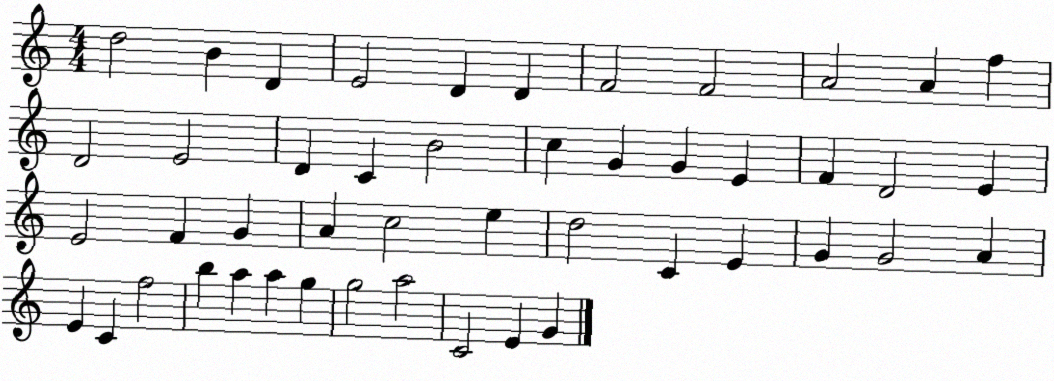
X:1
T:
M:4/4
L:1/8
K:C
d4 B2 D2 | E4 D2 D2 | F4 F4 | A4 A2 f2 |
D4 E4 | D2 C2 B4 | c2 G2 G2 E2 | F2 D4 E2 |
E4 F2 G2 | A2 c4 e2 | d4 C2 E2 | G2 G4 A2 |
E2 C2 f4 | b2 a2 a2 g2 | g4 a4 | C4 E2 G2 |]